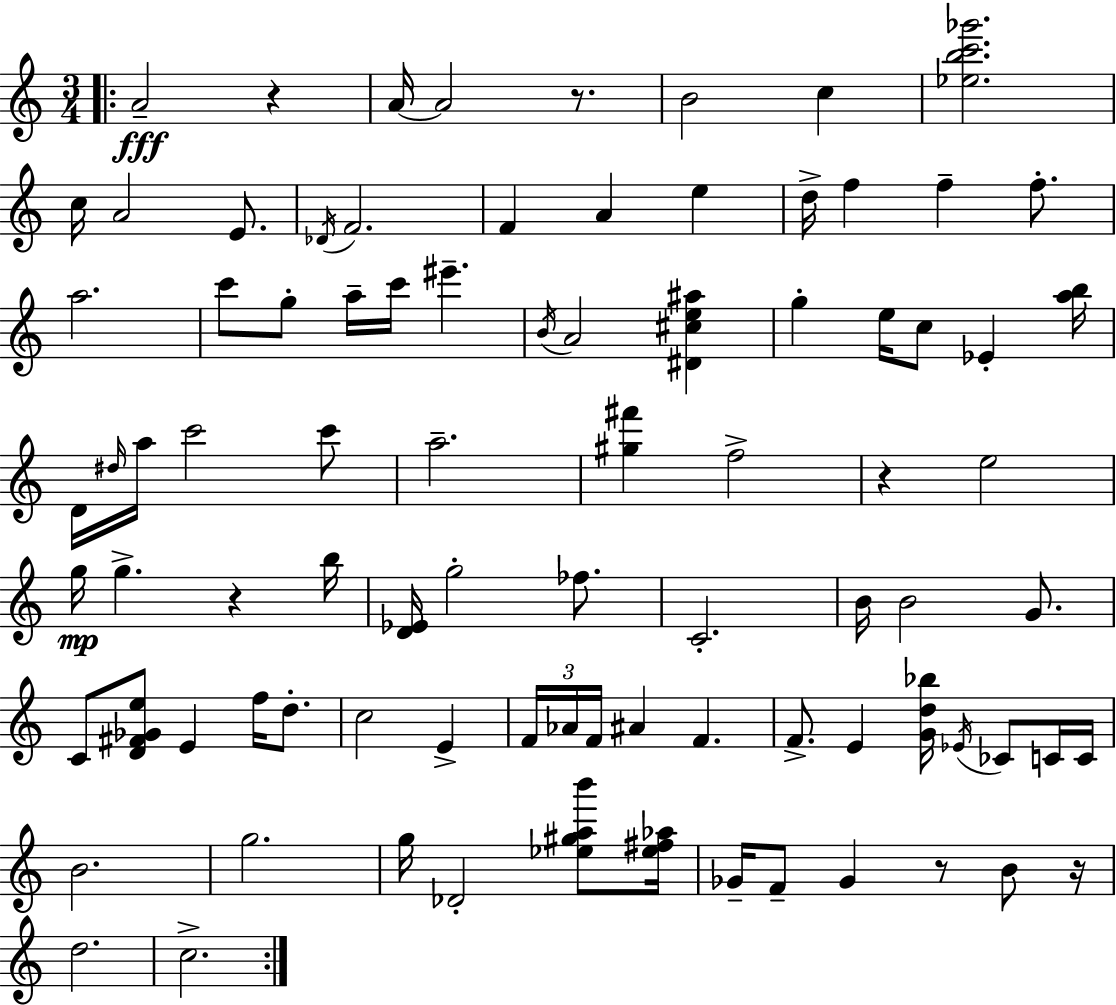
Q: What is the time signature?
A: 3/4